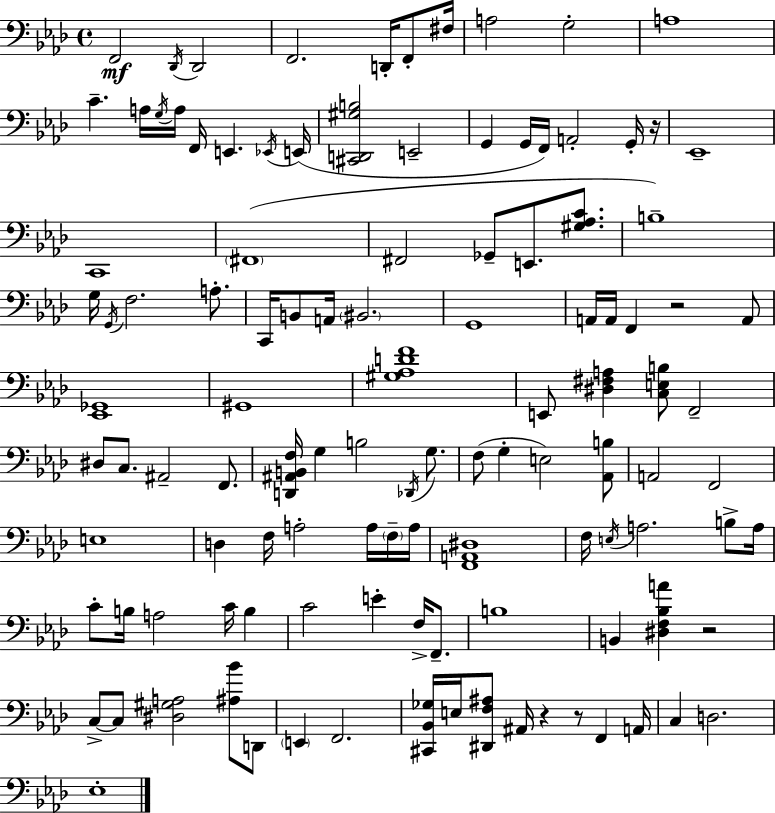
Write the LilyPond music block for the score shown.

{
  \clef bass
  \time 4/4
  \defaultTimeSignature
  \key f \minor
  f,2\mf \acciaccatura { des,16 } des,2 | f,2. d,16-. f,8-. fis16 | a2 g2-. | a1 | \break c'4.-- a16 \acciaccatura { g16 } a16 f,16 e,4. \acciaccatura { ees,16 } e,16( | <cis, d, gis b>2 e,2-- | g,4 g,16 f,16) a,2-. g,16-. r16 | ees,1-- | \break c,1 | \parenthesize fis,1( | fis,2 ges,8-- e,8. <gis aes c'>8. | b1--) | \break g16 \acciaccatura { g,16 } f2. a8.-. | c,16 b,8 a,16 \parenthesize bis,2. | g,1 | a,16 a,16 f,4 r2 a,8 | \break <ees, ges,>1 | gis,1 | <gis aes d' f'>1 | e,8 <dis fis a>4 <c e b>8 f,2-- | \break dis8 c8. ais,2-- f,8. | <d, ais, b, f>16 g4 b2 \acciaccatura { des,16 } g8. | f8( g4-. e2) <aes, b>8 | a,2 f,2 | \break e1 | d4 f16 a2-. a16 \parenthesize f16-- a16 | <f, a, dis>1 | f16 \acciaccatura { e16 } a2. b8-> a16 | \break c'8-. b16 a2 c'16 b4 | c'2 e'4-. f16-> f,8.-- | b1 | b,4 <dis f bes a'>4 r2 | \break c8->~ c8 <dis gis a>2 <ais bes'>8 d,8 | \parenthesize e,4 f,2. | <cis, bes, ges>16 e16 <dis, f ais>8 ais,16 r4 r8 f,4 a,16 | c4 d2. | \break ees1-. | \bar "|."
}